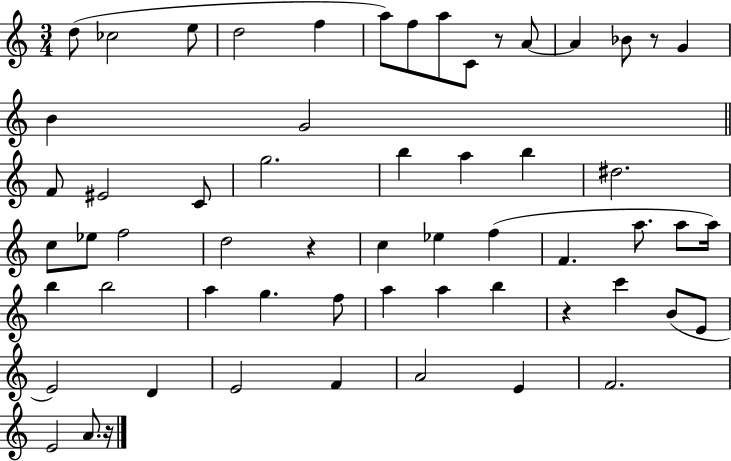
{
  \clef treble
  \numericTimeSignature
  \time 3/4
  \key c \major
  d''8( ces''2 e''8 | d''2 f''4 | a''8) f''8 a''8 c'8 r8 a'8~ | a'4 bes'8 r8 g'4 | \break b'4 g'2 | \bar "||" \break \key c \major f'8 eis'2 c'8 | g''2. | b''4 a''4 b''4 | dis''2. | \break c''8 ees''8 f''2 | d''2 r4 | c''4 ees''4 f''4( | f'4. a''8. a''8 a''16) | \break b''4 b''2 | a''4 g''4. f''8 | a''4 a''4 b''4 | r4 c'''4 b'8( e'8 | \break e'2) d'4 | e'2 f'4 | a'2 e'4 | f'2. | \break e'2 a'8. r16 | \bar "|."
}